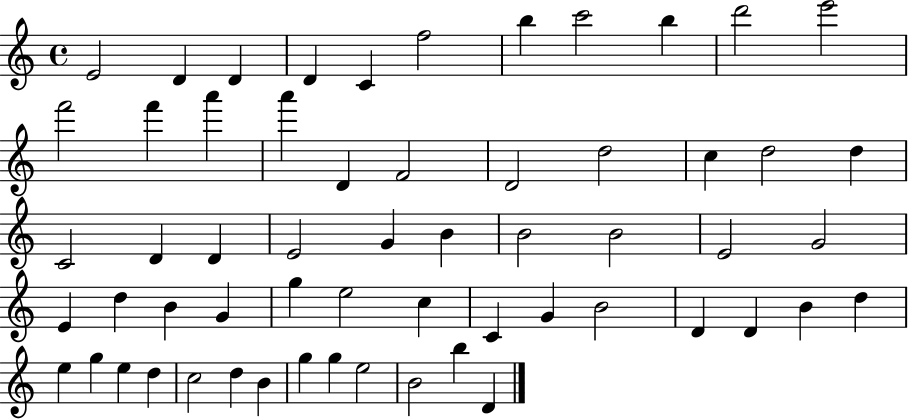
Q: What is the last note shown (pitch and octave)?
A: D4